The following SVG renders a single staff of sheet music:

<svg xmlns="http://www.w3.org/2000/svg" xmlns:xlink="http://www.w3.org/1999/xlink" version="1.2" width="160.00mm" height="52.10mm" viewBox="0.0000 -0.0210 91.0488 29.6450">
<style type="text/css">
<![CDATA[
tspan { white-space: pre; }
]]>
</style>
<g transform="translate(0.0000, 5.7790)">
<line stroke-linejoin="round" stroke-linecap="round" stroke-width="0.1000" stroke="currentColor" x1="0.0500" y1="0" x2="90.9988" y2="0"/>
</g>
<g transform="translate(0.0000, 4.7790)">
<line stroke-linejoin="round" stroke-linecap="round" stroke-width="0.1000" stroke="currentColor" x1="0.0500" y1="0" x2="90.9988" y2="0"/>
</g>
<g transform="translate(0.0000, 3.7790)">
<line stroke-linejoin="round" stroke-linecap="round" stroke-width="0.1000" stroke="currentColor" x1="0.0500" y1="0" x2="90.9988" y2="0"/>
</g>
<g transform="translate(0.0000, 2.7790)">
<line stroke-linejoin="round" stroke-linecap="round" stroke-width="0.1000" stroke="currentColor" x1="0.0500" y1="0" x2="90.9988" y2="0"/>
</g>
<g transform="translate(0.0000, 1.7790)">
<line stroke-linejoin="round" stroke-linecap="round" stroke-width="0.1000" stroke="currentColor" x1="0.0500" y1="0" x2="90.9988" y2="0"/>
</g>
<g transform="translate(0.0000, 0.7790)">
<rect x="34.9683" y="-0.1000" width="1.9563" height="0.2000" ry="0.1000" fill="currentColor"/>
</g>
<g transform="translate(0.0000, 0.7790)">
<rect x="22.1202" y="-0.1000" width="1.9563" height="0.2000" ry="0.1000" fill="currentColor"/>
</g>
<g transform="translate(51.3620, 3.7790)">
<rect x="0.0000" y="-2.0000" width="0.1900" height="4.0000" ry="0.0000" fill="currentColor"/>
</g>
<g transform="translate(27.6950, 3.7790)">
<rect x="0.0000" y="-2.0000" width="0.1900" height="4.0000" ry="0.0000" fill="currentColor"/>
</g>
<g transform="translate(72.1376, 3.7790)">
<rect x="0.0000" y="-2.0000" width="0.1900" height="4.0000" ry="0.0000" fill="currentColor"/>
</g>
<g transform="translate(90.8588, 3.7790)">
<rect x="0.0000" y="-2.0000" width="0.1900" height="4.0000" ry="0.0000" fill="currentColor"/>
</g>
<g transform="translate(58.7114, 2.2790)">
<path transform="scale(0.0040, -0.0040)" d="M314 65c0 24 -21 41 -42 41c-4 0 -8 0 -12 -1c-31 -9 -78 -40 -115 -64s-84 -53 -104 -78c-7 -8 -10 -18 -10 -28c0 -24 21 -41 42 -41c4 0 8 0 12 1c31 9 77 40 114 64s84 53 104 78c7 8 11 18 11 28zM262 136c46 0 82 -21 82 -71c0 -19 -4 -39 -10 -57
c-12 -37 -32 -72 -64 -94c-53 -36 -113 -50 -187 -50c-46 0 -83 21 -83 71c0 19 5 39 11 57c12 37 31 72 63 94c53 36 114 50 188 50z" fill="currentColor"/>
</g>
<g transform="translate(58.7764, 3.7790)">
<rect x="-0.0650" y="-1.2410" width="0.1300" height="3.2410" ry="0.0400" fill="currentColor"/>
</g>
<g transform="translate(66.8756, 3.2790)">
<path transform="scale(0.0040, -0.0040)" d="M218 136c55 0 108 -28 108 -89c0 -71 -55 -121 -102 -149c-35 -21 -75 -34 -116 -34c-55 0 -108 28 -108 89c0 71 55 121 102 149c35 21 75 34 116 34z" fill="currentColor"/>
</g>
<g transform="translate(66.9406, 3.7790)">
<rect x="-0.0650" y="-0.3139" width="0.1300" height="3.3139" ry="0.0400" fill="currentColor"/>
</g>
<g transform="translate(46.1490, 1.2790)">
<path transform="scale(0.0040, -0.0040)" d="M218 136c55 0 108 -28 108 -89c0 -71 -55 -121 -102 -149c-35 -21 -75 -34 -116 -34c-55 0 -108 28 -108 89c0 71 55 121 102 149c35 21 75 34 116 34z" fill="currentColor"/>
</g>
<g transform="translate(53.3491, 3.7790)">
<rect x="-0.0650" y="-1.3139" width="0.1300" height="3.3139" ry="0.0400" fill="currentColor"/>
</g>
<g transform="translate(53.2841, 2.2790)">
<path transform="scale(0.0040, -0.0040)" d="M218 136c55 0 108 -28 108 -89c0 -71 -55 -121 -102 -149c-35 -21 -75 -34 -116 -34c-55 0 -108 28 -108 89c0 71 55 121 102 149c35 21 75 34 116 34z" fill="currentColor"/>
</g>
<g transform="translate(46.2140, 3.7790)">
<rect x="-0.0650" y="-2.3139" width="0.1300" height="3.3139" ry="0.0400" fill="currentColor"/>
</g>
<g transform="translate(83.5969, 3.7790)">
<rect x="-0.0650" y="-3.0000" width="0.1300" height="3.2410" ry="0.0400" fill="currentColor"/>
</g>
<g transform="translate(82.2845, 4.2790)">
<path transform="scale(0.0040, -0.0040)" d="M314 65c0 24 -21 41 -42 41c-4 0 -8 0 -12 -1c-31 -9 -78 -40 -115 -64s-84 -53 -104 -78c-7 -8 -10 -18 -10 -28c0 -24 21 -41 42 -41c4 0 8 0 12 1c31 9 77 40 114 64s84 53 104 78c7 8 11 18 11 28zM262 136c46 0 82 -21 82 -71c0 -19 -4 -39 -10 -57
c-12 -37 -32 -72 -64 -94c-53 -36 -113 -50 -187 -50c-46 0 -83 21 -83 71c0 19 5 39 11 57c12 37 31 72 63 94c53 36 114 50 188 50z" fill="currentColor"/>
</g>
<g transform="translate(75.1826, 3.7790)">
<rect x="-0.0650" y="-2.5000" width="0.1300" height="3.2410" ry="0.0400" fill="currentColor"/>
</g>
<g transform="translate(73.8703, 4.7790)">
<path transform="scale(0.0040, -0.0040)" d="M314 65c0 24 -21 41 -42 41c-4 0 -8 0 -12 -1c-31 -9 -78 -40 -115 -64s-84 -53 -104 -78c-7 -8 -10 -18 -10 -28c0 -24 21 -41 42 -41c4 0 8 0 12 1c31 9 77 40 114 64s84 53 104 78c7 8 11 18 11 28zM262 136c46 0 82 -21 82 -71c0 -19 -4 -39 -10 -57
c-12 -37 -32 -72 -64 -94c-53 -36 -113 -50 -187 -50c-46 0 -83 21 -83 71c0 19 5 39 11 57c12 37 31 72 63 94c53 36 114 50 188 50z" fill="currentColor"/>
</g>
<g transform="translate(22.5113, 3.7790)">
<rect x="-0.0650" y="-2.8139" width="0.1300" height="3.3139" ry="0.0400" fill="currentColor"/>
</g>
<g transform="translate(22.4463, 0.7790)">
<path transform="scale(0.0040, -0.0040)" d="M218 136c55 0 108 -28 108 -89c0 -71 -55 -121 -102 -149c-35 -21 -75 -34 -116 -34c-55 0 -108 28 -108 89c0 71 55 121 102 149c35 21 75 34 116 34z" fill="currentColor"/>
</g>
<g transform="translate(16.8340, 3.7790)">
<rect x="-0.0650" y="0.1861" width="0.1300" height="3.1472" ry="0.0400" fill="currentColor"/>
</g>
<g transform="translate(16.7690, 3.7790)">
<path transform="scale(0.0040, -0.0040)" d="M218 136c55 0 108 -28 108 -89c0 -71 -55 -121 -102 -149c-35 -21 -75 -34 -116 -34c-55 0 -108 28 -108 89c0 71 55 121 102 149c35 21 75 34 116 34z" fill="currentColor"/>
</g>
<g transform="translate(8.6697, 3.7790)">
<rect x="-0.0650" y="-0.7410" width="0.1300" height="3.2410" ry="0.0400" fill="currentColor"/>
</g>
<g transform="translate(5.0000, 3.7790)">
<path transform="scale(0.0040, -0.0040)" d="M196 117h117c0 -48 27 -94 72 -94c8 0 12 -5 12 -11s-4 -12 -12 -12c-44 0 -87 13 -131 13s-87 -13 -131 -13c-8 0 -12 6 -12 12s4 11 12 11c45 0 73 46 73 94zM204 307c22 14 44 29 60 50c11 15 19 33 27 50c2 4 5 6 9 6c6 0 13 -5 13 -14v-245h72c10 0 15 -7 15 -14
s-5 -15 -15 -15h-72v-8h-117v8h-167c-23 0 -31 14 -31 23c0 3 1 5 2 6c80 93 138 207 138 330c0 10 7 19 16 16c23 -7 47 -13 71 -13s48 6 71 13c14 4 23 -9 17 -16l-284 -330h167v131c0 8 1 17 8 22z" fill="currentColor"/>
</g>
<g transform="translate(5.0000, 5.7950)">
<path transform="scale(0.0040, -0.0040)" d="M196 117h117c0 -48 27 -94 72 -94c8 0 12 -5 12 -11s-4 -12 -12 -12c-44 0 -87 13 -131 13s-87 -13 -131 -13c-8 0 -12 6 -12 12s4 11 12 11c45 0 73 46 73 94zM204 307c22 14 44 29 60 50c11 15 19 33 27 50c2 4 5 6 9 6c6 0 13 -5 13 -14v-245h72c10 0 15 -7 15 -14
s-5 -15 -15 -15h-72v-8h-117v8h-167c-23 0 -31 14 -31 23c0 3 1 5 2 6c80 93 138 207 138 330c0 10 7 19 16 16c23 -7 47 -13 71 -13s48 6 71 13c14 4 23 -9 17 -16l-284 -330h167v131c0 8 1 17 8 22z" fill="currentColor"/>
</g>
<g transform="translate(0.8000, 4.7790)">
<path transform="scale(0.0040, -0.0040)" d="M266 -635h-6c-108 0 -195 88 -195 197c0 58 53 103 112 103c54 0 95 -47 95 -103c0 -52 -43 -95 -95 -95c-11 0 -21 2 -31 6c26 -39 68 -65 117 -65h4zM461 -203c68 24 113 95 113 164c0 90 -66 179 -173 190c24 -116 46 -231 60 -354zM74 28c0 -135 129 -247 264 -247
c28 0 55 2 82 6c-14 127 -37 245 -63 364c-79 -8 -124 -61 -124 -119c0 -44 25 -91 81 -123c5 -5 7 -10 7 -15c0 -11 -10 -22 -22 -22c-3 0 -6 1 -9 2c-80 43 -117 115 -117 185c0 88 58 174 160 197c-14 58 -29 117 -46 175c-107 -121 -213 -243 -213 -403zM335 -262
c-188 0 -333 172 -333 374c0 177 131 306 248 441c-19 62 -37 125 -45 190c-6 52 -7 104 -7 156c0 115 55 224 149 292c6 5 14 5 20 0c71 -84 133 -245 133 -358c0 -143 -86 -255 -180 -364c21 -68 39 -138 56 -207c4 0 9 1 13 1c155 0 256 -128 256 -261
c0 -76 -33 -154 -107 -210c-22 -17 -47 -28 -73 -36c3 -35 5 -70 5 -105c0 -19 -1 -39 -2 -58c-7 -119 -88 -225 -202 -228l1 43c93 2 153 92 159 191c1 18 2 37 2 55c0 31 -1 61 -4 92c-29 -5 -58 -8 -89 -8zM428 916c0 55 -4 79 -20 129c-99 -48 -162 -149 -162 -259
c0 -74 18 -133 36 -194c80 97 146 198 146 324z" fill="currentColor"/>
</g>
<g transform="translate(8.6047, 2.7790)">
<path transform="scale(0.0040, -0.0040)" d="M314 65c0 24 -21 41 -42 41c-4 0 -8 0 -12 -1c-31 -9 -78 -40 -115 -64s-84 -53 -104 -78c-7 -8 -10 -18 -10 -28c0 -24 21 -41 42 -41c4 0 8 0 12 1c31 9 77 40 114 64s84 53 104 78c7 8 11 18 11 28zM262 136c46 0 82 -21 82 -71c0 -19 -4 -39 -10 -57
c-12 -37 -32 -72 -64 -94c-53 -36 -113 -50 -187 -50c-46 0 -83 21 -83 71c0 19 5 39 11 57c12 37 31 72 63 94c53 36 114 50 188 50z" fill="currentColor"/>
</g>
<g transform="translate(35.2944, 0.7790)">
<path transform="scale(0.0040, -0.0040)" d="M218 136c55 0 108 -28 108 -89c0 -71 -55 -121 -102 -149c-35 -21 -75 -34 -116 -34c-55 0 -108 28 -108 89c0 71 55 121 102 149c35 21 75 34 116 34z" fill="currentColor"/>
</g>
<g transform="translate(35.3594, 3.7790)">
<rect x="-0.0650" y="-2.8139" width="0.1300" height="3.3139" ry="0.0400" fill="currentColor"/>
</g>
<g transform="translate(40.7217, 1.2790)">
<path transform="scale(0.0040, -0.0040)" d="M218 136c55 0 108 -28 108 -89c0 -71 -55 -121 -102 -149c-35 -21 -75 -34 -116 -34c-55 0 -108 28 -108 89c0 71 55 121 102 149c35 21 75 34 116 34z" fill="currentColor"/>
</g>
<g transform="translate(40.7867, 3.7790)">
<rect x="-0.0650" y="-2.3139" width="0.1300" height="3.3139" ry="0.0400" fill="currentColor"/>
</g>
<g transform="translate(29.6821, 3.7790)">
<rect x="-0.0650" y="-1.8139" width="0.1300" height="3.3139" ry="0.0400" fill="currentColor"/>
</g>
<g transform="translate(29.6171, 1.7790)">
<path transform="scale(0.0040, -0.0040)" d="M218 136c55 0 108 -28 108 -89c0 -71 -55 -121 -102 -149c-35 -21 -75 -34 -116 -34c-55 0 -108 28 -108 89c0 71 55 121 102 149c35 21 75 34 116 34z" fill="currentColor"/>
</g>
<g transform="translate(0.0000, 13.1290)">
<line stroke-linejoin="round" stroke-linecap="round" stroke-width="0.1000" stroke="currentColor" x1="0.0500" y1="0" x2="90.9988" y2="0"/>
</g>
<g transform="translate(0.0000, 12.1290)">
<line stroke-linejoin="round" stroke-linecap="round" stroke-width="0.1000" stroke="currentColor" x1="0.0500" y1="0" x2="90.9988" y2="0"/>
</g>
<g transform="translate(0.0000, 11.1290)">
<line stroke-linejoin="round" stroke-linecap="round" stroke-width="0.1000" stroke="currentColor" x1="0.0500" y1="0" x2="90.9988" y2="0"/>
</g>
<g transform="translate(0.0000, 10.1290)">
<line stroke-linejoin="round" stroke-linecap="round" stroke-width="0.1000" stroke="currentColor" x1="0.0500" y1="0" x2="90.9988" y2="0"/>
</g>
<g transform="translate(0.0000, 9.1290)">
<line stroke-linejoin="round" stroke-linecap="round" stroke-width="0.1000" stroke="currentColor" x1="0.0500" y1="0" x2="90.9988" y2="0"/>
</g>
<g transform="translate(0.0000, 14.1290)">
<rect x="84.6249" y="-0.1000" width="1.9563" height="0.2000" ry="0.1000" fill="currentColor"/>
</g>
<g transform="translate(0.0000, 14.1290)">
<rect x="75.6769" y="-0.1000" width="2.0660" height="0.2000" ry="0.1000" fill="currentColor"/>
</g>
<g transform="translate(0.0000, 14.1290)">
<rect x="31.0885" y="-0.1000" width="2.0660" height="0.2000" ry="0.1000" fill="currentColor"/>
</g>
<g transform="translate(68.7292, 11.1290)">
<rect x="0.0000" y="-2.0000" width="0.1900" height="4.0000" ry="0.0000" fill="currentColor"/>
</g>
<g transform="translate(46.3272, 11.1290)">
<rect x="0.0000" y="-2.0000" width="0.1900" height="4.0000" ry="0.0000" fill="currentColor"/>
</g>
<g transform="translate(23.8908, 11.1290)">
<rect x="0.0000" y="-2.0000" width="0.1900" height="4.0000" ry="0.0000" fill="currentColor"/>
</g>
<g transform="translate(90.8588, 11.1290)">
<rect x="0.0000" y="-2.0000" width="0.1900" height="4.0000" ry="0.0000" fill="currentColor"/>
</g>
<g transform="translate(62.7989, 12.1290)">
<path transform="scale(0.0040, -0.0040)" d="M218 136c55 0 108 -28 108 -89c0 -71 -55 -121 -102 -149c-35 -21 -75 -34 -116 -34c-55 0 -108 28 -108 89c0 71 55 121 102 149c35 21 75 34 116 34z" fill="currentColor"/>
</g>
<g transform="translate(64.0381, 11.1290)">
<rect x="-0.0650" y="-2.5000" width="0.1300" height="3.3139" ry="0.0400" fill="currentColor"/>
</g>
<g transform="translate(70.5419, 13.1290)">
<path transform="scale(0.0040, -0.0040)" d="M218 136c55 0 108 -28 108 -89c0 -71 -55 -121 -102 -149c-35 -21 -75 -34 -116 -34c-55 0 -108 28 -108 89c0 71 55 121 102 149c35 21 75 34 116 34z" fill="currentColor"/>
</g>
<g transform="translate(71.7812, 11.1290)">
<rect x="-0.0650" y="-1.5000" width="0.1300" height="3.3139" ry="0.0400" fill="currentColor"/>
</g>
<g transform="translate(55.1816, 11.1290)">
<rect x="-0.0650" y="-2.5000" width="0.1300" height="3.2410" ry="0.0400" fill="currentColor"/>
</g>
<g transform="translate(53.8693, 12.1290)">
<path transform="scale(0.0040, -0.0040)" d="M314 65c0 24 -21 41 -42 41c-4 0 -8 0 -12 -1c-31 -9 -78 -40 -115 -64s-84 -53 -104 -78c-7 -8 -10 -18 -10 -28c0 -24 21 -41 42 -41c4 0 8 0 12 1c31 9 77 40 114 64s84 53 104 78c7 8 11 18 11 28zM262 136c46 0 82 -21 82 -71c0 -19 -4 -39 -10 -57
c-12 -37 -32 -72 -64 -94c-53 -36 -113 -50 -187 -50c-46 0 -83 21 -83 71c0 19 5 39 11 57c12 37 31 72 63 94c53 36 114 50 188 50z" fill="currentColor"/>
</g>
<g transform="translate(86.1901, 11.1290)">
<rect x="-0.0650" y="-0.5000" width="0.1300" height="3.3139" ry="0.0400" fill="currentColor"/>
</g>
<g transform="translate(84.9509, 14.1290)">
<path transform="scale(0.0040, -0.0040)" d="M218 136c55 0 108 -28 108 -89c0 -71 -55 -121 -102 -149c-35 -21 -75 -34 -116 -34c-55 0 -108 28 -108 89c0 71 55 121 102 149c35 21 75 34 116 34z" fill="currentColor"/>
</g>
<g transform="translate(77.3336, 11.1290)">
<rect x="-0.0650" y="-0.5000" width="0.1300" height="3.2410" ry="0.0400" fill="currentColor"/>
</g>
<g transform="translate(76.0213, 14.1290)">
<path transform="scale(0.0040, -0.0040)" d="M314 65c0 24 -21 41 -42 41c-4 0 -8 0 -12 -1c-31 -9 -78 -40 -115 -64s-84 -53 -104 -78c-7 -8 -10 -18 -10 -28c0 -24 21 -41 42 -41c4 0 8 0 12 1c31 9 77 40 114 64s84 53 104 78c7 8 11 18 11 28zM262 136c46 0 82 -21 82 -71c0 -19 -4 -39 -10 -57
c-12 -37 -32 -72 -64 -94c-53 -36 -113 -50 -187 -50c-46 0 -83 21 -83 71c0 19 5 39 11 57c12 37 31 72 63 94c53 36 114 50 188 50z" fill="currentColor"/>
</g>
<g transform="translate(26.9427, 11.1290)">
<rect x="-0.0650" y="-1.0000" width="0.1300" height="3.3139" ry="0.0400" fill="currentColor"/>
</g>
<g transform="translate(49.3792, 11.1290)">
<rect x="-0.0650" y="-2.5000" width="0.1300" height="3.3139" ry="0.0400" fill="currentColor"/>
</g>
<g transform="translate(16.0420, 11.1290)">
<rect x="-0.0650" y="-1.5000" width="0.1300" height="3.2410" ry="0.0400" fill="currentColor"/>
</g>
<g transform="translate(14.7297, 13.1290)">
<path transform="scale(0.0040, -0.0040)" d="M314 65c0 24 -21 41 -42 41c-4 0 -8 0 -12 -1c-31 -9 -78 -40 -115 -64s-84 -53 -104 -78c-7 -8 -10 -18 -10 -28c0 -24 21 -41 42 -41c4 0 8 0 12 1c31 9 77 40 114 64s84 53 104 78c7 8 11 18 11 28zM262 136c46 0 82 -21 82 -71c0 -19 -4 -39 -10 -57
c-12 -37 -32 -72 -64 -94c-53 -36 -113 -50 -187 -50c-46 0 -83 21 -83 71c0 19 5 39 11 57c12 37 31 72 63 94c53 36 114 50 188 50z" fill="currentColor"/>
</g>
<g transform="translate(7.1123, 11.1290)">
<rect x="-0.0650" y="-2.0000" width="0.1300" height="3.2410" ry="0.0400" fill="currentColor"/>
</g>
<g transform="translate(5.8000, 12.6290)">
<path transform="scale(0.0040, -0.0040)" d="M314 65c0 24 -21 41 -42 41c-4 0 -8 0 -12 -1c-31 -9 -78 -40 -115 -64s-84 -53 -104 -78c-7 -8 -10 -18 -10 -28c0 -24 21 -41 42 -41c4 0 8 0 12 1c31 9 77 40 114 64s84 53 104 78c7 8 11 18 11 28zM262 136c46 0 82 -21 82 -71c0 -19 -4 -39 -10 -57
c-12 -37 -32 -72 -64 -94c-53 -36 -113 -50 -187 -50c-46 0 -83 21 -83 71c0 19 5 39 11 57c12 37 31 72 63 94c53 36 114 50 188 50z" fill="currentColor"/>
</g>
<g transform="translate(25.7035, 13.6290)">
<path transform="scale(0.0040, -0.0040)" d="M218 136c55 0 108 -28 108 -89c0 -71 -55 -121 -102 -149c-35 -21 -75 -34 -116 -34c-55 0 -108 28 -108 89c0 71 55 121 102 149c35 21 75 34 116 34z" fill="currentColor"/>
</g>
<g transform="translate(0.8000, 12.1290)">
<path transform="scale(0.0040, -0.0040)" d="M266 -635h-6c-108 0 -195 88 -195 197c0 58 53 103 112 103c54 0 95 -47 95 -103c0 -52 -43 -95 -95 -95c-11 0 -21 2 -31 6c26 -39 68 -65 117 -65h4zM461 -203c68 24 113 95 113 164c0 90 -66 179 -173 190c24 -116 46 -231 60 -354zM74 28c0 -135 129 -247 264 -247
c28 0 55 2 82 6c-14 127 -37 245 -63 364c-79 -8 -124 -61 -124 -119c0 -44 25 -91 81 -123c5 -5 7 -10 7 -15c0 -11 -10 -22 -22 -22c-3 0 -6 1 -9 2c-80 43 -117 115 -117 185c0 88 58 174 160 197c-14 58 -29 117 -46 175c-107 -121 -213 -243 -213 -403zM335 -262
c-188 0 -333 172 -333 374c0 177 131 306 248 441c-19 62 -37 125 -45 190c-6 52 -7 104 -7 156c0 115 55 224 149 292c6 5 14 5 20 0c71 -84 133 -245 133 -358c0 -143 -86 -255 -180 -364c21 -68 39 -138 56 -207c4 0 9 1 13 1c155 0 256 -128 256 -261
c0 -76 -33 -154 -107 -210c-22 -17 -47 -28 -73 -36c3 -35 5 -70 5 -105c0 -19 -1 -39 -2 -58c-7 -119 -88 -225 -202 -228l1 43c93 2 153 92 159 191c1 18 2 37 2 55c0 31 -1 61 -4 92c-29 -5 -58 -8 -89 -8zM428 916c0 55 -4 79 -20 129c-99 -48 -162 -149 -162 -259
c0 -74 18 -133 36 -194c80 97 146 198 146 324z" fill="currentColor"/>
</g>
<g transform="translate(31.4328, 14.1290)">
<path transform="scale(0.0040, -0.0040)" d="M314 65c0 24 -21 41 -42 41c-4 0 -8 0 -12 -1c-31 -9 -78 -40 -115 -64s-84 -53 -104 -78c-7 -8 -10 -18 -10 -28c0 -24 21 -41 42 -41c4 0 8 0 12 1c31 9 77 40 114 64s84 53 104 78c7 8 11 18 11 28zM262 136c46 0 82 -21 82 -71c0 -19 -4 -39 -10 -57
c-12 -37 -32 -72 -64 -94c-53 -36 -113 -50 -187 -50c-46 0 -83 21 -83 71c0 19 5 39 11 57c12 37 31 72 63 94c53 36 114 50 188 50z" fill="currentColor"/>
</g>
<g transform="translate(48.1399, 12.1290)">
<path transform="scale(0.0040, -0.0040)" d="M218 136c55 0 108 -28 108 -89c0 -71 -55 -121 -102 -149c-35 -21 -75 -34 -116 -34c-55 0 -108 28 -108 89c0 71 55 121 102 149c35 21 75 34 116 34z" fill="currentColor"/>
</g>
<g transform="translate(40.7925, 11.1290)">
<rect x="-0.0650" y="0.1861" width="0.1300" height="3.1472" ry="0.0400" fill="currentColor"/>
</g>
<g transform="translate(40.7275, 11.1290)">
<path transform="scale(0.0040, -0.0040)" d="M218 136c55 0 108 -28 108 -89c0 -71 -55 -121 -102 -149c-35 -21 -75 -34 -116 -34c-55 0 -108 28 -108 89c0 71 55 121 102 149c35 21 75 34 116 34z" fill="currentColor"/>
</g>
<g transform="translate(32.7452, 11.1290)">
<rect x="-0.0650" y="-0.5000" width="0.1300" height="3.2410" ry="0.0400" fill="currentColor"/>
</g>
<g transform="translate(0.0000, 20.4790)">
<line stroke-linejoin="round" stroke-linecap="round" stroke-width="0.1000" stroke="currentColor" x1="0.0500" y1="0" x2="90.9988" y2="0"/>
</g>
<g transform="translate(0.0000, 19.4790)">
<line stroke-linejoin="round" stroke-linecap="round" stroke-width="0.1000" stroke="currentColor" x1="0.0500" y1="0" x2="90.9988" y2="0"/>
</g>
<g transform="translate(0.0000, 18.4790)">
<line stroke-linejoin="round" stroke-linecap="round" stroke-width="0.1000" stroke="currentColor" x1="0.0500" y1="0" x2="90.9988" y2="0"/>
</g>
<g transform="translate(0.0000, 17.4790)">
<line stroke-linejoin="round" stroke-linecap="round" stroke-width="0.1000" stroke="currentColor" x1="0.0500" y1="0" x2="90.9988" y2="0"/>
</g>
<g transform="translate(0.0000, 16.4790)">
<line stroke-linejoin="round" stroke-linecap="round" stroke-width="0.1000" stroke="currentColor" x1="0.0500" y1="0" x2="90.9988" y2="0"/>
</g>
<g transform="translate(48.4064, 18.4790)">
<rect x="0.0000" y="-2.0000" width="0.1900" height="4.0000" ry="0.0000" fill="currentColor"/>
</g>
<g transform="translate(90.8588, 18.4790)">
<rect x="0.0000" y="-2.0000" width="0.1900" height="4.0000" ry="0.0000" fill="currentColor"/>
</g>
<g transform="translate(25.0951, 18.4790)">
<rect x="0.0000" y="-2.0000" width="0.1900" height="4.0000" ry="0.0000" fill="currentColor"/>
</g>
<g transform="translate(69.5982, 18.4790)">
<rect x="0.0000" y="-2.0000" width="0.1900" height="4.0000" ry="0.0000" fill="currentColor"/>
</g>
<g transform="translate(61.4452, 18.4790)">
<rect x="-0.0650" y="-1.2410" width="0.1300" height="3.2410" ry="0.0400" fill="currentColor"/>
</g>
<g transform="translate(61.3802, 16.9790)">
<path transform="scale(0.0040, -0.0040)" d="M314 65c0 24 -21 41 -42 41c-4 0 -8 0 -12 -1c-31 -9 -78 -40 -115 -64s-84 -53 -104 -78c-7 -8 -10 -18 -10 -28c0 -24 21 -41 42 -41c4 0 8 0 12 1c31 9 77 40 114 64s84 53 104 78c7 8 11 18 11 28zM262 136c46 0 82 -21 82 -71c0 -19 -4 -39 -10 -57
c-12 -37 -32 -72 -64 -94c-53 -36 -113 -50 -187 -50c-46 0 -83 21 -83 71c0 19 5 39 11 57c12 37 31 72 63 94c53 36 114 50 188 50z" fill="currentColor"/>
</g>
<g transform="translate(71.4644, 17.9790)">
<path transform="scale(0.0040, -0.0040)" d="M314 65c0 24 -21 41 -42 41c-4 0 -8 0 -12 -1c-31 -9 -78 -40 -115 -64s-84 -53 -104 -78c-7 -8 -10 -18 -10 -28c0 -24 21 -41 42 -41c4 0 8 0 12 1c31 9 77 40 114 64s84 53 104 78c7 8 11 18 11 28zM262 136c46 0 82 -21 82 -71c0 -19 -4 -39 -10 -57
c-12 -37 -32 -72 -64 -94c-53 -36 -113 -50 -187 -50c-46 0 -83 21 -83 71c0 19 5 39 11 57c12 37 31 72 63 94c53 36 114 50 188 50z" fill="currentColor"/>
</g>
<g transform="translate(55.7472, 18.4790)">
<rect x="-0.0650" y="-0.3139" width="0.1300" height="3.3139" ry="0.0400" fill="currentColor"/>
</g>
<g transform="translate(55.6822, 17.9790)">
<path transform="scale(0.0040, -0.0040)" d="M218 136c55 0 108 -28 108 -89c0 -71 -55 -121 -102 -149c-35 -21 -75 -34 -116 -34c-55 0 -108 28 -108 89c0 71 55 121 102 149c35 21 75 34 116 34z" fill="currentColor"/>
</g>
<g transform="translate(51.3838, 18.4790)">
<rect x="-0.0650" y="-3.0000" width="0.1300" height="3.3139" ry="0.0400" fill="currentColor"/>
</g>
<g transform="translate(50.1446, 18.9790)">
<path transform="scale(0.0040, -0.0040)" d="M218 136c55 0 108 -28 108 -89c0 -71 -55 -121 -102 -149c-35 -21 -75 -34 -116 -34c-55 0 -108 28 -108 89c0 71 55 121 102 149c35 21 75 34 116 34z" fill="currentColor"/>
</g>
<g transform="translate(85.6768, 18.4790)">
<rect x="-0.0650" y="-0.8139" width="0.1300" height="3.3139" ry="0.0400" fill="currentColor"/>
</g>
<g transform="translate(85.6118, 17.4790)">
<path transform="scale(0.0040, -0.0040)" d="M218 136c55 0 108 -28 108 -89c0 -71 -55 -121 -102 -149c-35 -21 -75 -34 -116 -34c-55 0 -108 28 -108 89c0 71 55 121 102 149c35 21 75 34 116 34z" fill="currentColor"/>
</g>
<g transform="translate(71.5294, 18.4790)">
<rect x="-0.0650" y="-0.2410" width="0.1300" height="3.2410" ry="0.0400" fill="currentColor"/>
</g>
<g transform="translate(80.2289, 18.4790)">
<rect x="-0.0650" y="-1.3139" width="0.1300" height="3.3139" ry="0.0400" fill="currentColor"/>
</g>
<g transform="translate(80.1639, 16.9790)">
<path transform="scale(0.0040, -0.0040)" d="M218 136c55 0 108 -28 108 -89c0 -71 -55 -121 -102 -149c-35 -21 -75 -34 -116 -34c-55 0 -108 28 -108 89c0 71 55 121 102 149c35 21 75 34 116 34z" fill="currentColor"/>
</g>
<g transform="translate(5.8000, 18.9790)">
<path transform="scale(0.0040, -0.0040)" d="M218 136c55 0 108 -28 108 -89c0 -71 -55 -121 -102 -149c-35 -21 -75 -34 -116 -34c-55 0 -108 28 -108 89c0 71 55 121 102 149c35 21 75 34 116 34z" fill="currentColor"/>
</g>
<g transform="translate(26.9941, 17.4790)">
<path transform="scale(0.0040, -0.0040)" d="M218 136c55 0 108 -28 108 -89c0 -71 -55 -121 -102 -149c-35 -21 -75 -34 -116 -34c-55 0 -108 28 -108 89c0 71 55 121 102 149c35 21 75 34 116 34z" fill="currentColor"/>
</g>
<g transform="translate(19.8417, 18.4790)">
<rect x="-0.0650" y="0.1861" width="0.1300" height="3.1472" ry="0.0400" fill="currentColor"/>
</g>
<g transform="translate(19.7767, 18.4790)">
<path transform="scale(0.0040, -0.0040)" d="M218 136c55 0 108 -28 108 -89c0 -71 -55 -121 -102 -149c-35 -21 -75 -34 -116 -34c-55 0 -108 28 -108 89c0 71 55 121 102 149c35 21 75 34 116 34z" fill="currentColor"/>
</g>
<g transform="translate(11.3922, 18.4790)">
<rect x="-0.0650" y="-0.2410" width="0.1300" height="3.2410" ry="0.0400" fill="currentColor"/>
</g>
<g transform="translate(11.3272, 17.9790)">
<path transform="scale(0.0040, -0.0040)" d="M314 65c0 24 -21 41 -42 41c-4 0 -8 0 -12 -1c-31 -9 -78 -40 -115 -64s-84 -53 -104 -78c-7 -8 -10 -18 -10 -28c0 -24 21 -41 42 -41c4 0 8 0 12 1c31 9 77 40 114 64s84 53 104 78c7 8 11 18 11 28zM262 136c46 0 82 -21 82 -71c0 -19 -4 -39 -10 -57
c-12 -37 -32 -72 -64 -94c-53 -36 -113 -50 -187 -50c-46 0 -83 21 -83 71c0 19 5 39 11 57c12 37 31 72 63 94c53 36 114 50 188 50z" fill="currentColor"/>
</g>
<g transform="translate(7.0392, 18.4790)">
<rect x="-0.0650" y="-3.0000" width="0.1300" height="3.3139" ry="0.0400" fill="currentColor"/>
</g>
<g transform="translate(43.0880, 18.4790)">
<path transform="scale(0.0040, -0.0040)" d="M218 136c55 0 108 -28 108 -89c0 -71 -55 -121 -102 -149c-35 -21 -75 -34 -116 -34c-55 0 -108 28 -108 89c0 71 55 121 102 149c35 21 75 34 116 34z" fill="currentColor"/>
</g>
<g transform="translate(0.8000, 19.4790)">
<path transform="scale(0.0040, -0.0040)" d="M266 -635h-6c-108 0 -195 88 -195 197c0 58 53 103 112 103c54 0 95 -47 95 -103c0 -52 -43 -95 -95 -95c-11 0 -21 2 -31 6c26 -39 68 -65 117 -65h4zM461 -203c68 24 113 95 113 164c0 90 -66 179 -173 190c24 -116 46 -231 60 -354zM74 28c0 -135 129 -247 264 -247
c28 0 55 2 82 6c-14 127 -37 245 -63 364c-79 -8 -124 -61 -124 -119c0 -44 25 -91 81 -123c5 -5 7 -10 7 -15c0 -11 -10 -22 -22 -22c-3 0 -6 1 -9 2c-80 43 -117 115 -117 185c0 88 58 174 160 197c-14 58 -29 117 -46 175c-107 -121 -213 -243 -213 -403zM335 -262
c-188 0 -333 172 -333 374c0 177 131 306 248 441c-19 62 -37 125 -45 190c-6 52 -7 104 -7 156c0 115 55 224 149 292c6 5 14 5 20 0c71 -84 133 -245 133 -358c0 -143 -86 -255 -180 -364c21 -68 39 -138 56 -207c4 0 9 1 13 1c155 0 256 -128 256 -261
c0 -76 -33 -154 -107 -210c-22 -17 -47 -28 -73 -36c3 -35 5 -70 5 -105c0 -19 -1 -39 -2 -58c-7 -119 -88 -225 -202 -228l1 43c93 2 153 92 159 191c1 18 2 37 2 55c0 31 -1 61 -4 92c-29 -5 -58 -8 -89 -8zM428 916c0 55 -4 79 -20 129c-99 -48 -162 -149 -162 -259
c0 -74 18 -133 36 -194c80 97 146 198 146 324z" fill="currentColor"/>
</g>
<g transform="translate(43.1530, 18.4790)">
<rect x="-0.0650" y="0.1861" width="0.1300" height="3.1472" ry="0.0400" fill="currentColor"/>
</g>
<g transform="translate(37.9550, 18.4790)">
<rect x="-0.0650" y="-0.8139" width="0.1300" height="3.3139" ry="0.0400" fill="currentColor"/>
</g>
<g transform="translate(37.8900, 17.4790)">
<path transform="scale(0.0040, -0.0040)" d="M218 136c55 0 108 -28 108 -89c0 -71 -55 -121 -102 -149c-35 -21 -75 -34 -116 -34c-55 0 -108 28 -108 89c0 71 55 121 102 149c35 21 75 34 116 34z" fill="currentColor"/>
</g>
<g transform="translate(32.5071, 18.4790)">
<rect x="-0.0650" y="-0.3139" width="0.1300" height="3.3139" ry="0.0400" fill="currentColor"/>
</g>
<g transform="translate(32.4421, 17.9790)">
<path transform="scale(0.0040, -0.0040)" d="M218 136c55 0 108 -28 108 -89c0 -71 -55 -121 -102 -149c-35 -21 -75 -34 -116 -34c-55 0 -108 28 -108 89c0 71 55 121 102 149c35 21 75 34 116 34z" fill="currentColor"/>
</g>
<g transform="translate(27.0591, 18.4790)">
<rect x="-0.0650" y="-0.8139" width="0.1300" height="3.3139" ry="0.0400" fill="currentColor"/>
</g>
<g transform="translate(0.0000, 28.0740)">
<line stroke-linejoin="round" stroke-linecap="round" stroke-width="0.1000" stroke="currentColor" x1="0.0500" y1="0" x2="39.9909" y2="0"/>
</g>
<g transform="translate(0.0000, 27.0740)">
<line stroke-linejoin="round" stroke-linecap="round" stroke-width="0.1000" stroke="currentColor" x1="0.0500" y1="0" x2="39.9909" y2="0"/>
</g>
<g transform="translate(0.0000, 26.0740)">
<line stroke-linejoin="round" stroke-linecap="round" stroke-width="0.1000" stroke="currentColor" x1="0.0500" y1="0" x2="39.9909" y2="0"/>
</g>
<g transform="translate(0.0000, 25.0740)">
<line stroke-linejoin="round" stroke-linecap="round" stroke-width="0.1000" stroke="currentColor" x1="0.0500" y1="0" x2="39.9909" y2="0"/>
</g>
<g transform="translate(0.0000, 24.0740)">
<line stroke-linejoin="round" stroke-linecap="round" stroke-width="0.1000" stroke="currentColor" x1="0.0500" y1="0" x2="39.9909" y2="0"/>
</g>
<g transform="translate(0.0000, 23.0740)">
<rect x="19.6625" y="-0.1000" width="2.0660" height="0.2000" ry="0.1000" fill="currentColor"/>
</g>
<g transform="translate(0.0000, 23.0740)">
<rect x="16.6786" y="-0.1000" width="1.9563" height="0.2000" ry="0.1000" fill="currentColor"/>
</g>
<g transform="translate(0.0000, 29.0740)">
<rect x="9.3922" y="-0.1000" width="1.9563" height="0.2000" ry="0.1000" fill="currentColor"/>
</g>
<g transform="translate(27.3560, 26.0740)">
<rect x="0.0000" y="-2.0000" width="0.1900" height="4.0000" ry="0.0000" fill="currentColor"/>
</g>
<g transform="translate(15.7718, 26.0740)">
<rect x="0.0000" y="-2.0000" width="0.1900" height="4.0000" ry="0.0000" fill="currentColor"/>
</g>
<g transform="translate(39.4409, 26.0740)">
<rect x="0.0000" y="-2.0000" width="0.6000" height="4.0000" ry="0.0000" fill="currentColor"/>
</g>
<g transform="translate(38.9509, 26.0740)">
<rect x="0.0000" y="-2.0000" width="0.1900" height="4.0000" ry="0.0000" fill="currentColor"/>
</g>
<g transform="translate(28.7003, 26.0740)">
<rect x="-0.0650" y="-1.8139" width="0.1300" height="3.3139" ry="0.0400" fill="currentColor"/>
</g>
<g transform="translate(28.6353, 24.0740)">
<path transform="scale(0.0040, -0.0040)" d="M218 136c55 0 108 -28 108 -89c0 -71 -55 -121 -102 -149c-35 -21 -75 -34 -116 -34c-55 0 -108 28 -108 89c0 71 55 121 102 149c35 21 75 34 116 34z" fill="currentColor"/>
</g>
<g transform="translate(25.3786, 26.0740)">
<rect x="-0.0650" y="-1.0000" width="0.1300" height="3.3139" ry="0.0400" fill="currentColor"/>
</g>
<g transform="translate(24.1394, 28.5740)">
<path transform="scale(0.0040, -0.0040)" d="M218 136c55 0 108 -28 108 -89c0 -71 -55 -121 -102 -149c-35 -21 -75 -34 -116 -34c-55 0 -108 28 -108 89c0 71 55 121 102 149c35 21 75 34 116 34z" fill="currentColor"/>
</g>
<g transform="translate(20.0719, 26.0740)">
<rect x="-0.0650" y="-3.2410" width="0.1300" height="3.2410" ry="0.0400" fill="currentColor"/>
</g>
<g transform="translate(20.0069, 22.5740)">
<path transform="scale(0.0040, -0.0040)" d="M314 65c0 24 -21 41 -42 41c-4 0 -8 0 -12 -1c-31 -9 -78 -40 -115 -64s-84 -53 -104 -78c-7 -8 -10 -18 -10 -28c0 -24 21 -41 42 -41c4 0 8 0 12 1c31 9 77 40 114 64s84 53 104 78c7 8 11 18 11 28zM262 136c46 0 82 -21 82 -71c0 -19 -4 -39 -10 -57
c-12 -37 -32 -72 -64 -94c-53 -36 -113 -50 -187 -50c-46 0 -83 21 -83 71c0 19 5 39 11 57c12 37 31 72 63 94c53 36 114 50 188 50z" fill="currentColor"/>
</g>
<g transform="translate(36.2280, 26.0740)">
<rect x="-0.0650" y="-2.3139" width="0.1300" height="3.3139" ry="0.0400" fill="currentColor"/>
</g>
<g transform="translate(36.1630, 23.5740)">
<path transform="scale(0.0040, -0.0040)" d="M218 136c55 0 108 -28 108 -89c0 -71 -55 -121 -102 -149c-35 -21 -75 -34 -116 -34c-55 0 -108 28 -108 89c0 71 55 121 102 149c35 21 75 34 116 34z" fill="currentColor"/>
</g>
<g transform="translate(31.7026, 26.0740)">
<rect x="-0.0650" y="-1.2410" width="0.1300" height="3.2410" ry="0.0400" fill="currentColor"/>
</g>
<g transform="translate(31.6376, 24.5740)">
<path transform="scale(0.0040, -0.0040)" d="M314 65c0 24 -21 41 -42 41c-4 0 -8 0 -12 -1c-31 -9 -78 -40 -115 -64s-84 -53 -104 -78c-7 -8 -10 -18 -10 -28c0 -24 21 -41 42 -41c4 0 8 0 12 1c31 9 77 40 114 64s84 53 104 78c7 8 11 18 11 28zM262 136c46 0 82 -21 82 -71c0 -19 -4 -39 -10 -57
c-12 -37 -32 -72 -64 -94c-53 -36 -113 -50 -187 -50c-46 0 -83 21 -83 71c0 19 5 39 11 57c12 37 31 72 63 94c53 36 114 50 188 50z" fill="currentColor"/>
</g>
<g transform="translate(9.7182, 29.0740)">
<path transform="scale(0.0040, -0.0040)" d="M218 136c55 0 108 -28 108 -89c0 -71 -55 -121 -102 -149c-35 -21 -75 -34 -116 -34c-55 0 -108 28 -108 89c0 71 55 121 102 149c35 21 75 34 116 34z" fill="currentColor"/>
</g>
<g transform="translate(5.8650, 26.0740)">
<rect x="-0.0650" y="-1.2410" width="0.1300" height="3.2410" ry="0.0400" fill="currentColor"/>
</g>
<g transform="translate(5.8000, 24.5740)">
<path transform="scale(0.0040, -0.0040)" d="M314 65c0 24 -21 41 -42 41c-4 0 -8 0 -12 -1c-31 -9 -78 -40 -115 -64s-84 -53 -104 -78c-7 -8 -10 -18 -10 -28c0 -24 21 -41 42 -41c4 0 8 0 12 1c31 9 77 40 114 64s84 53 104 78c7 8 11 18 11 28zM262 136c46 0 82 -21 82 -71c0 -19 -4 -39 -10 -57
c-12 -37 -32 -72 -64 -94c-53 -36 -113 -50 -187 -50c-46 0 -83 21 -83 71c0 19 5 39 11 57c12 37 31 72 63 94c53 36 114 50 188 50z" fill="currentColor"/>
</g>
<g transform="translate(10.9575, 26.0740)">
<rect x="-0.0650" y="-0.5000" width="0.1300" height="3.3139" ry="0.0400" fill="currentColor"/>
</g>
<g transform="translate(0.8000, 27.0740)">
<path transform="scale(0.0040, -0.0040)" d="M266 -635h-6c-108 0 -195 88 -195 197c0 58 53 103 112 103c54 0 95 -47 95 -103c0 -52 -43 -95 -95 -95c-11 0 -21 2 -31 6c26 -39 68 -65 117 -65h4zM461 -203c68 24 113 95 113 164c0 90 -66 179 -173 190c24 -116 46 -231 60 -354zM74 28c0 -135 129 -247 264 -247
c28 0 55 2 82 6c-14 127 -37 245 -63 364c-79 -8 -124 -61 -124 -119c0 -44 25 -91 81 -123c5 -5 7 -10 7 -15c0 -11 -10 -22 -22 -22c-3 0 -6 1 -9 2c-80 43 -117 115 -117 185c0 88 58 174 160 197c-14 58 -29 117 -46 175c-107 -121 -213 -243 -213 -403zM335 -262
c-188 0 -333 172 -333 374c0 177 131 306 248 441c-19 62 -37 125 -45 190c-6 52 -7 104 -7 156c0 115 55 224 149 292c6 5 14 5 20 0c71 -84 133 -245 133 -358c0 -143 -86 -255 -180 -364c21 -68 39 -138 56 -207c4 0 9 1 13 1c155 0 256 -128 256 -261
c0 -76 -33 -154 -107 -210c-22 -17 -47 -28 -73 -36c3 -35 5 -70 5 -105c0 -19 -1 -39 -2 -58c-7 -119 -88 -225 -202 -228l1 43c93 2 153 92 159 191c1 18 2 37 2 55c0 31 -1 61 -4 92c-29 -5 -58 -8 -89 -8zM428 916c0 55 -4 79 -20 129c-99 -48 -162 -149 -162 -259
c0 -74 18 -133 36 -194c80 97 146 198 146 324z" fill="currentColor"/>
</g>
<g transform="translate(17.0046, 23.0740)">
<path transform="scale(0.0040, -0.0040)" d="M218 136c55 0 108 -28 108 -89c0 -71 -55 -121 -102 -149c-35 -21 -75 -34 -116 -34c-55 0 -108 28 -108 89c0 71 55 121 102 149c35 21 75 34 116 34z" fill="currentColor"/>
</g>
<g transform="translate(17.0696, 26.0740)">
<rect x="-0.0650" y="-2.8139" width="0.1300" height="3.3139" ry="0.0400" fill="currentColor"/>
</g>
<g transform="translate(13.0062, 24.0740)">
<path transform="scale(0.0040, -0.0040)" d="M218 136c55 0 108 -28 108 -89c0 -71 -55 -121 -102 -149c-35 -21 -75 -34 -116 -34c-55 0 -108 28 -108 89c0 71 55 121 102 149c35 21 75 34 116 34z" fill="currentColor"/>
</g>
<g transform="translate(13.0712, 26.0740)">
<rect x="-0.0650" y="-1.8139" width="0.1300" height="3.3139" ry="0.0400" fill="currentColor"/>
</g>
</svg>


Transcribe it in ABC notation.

X:1
T:
M:4/4
L:1/8
K:C
d4 B2 a2 | f2 a2 g2 g2 | e2 e4 c2 | G4 A4 |
F4 E4 | D2 C4 B2 | G2 G4 G2 | E2 C4 C2 |
A2 c4 B2 | d2 c2 d2 B2 | A2 c2 e4 | c4 e2 d2 |
e4 C2 f2 | a2 b4 D2 | f2 e4 g2 |]